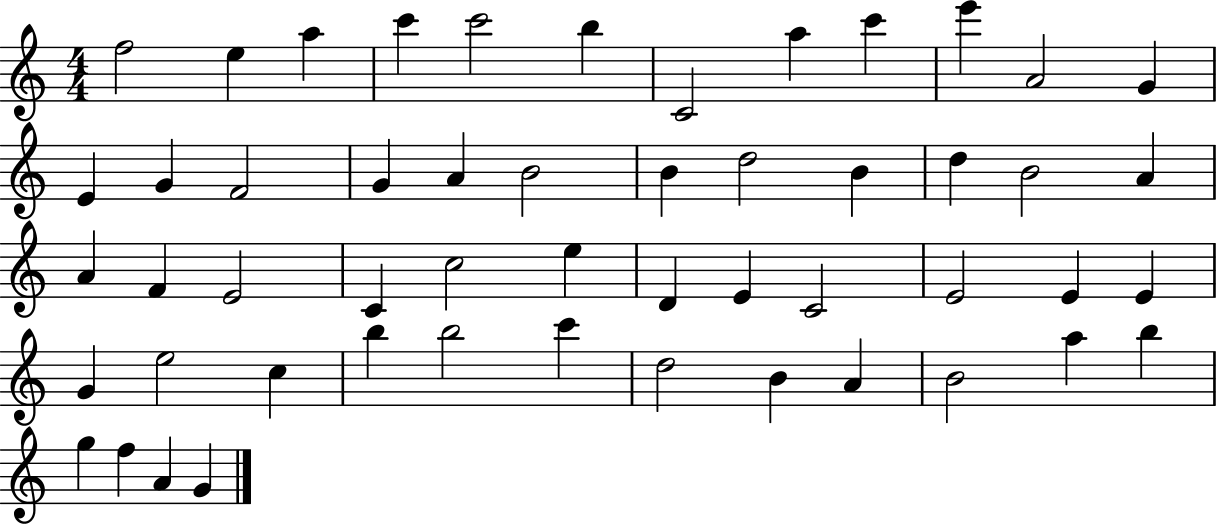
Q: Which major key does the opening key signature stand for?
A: C major